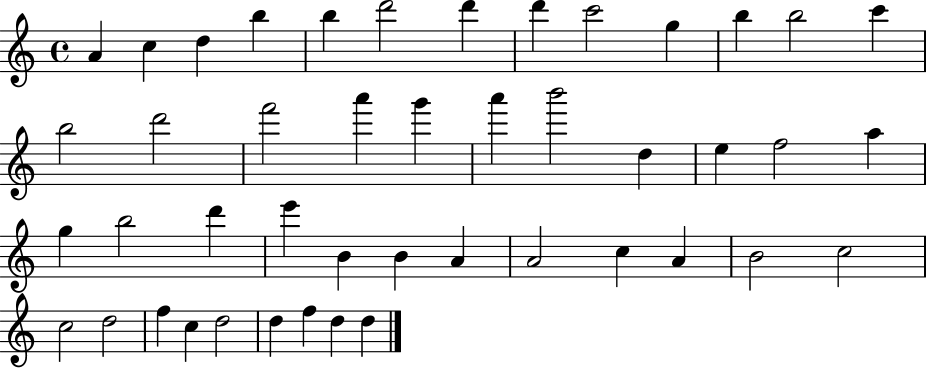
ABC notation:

X:1
T:
M:C
L:1/8
K:C
A2 c2 d2 b2 | b2 d'4 d'2 | d'2 c'4 g2 | b2 b4 c'2 |
b4 d'4 | f'4 a'2 g'2 | a'2 b'4 d2 | e2 f4 a2 |
g2 b4 d'2 | e'2 B2 B2 A2 | A4 c2 A2 | B4 c4 |
c4 d4 | f2 c2 d4 | d2 f2 d2 d2 |]